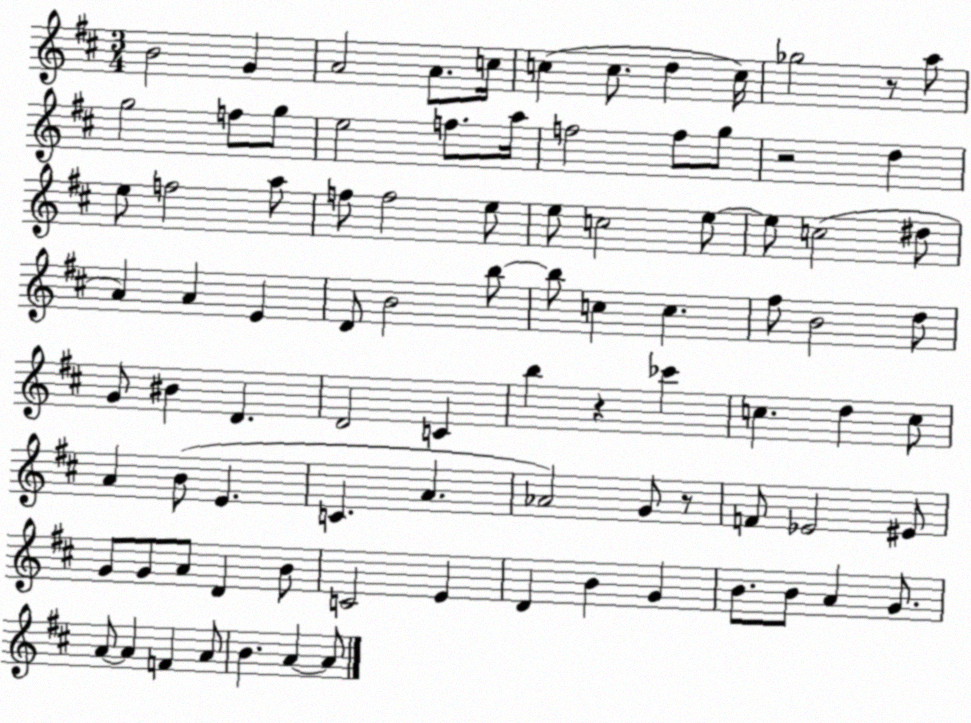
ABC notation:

X:1
T:
M:3/4
L:1/8
K:D
B4 G2 | A4 A3/2 =c/2 | (=c2 =c3/2 d2 =c/2) | _g4 z a |
g4 =f g | e4 =f3/2 a/2 | =f4 =f g | z4 d2 |
e =f4 a | =f =f4 e | e =c4 e- | e (=c4 ^d |
A2) A2 E2 | D B4 b- | b =c2 =c3 | f B4 d |
G ^B2 D3 | D4 =C2 | b2 z2 _c'2 | =c3 d2 =c |
A2 (B E3 | =C3 A3 | _A4) G z | =F _E4 ^E |
G G A D2 B | =C4 E2 | D2 B2 G2 | B3/2 B A2 G3/2 |
A- A2 =F2 A | B3 A2- A |]